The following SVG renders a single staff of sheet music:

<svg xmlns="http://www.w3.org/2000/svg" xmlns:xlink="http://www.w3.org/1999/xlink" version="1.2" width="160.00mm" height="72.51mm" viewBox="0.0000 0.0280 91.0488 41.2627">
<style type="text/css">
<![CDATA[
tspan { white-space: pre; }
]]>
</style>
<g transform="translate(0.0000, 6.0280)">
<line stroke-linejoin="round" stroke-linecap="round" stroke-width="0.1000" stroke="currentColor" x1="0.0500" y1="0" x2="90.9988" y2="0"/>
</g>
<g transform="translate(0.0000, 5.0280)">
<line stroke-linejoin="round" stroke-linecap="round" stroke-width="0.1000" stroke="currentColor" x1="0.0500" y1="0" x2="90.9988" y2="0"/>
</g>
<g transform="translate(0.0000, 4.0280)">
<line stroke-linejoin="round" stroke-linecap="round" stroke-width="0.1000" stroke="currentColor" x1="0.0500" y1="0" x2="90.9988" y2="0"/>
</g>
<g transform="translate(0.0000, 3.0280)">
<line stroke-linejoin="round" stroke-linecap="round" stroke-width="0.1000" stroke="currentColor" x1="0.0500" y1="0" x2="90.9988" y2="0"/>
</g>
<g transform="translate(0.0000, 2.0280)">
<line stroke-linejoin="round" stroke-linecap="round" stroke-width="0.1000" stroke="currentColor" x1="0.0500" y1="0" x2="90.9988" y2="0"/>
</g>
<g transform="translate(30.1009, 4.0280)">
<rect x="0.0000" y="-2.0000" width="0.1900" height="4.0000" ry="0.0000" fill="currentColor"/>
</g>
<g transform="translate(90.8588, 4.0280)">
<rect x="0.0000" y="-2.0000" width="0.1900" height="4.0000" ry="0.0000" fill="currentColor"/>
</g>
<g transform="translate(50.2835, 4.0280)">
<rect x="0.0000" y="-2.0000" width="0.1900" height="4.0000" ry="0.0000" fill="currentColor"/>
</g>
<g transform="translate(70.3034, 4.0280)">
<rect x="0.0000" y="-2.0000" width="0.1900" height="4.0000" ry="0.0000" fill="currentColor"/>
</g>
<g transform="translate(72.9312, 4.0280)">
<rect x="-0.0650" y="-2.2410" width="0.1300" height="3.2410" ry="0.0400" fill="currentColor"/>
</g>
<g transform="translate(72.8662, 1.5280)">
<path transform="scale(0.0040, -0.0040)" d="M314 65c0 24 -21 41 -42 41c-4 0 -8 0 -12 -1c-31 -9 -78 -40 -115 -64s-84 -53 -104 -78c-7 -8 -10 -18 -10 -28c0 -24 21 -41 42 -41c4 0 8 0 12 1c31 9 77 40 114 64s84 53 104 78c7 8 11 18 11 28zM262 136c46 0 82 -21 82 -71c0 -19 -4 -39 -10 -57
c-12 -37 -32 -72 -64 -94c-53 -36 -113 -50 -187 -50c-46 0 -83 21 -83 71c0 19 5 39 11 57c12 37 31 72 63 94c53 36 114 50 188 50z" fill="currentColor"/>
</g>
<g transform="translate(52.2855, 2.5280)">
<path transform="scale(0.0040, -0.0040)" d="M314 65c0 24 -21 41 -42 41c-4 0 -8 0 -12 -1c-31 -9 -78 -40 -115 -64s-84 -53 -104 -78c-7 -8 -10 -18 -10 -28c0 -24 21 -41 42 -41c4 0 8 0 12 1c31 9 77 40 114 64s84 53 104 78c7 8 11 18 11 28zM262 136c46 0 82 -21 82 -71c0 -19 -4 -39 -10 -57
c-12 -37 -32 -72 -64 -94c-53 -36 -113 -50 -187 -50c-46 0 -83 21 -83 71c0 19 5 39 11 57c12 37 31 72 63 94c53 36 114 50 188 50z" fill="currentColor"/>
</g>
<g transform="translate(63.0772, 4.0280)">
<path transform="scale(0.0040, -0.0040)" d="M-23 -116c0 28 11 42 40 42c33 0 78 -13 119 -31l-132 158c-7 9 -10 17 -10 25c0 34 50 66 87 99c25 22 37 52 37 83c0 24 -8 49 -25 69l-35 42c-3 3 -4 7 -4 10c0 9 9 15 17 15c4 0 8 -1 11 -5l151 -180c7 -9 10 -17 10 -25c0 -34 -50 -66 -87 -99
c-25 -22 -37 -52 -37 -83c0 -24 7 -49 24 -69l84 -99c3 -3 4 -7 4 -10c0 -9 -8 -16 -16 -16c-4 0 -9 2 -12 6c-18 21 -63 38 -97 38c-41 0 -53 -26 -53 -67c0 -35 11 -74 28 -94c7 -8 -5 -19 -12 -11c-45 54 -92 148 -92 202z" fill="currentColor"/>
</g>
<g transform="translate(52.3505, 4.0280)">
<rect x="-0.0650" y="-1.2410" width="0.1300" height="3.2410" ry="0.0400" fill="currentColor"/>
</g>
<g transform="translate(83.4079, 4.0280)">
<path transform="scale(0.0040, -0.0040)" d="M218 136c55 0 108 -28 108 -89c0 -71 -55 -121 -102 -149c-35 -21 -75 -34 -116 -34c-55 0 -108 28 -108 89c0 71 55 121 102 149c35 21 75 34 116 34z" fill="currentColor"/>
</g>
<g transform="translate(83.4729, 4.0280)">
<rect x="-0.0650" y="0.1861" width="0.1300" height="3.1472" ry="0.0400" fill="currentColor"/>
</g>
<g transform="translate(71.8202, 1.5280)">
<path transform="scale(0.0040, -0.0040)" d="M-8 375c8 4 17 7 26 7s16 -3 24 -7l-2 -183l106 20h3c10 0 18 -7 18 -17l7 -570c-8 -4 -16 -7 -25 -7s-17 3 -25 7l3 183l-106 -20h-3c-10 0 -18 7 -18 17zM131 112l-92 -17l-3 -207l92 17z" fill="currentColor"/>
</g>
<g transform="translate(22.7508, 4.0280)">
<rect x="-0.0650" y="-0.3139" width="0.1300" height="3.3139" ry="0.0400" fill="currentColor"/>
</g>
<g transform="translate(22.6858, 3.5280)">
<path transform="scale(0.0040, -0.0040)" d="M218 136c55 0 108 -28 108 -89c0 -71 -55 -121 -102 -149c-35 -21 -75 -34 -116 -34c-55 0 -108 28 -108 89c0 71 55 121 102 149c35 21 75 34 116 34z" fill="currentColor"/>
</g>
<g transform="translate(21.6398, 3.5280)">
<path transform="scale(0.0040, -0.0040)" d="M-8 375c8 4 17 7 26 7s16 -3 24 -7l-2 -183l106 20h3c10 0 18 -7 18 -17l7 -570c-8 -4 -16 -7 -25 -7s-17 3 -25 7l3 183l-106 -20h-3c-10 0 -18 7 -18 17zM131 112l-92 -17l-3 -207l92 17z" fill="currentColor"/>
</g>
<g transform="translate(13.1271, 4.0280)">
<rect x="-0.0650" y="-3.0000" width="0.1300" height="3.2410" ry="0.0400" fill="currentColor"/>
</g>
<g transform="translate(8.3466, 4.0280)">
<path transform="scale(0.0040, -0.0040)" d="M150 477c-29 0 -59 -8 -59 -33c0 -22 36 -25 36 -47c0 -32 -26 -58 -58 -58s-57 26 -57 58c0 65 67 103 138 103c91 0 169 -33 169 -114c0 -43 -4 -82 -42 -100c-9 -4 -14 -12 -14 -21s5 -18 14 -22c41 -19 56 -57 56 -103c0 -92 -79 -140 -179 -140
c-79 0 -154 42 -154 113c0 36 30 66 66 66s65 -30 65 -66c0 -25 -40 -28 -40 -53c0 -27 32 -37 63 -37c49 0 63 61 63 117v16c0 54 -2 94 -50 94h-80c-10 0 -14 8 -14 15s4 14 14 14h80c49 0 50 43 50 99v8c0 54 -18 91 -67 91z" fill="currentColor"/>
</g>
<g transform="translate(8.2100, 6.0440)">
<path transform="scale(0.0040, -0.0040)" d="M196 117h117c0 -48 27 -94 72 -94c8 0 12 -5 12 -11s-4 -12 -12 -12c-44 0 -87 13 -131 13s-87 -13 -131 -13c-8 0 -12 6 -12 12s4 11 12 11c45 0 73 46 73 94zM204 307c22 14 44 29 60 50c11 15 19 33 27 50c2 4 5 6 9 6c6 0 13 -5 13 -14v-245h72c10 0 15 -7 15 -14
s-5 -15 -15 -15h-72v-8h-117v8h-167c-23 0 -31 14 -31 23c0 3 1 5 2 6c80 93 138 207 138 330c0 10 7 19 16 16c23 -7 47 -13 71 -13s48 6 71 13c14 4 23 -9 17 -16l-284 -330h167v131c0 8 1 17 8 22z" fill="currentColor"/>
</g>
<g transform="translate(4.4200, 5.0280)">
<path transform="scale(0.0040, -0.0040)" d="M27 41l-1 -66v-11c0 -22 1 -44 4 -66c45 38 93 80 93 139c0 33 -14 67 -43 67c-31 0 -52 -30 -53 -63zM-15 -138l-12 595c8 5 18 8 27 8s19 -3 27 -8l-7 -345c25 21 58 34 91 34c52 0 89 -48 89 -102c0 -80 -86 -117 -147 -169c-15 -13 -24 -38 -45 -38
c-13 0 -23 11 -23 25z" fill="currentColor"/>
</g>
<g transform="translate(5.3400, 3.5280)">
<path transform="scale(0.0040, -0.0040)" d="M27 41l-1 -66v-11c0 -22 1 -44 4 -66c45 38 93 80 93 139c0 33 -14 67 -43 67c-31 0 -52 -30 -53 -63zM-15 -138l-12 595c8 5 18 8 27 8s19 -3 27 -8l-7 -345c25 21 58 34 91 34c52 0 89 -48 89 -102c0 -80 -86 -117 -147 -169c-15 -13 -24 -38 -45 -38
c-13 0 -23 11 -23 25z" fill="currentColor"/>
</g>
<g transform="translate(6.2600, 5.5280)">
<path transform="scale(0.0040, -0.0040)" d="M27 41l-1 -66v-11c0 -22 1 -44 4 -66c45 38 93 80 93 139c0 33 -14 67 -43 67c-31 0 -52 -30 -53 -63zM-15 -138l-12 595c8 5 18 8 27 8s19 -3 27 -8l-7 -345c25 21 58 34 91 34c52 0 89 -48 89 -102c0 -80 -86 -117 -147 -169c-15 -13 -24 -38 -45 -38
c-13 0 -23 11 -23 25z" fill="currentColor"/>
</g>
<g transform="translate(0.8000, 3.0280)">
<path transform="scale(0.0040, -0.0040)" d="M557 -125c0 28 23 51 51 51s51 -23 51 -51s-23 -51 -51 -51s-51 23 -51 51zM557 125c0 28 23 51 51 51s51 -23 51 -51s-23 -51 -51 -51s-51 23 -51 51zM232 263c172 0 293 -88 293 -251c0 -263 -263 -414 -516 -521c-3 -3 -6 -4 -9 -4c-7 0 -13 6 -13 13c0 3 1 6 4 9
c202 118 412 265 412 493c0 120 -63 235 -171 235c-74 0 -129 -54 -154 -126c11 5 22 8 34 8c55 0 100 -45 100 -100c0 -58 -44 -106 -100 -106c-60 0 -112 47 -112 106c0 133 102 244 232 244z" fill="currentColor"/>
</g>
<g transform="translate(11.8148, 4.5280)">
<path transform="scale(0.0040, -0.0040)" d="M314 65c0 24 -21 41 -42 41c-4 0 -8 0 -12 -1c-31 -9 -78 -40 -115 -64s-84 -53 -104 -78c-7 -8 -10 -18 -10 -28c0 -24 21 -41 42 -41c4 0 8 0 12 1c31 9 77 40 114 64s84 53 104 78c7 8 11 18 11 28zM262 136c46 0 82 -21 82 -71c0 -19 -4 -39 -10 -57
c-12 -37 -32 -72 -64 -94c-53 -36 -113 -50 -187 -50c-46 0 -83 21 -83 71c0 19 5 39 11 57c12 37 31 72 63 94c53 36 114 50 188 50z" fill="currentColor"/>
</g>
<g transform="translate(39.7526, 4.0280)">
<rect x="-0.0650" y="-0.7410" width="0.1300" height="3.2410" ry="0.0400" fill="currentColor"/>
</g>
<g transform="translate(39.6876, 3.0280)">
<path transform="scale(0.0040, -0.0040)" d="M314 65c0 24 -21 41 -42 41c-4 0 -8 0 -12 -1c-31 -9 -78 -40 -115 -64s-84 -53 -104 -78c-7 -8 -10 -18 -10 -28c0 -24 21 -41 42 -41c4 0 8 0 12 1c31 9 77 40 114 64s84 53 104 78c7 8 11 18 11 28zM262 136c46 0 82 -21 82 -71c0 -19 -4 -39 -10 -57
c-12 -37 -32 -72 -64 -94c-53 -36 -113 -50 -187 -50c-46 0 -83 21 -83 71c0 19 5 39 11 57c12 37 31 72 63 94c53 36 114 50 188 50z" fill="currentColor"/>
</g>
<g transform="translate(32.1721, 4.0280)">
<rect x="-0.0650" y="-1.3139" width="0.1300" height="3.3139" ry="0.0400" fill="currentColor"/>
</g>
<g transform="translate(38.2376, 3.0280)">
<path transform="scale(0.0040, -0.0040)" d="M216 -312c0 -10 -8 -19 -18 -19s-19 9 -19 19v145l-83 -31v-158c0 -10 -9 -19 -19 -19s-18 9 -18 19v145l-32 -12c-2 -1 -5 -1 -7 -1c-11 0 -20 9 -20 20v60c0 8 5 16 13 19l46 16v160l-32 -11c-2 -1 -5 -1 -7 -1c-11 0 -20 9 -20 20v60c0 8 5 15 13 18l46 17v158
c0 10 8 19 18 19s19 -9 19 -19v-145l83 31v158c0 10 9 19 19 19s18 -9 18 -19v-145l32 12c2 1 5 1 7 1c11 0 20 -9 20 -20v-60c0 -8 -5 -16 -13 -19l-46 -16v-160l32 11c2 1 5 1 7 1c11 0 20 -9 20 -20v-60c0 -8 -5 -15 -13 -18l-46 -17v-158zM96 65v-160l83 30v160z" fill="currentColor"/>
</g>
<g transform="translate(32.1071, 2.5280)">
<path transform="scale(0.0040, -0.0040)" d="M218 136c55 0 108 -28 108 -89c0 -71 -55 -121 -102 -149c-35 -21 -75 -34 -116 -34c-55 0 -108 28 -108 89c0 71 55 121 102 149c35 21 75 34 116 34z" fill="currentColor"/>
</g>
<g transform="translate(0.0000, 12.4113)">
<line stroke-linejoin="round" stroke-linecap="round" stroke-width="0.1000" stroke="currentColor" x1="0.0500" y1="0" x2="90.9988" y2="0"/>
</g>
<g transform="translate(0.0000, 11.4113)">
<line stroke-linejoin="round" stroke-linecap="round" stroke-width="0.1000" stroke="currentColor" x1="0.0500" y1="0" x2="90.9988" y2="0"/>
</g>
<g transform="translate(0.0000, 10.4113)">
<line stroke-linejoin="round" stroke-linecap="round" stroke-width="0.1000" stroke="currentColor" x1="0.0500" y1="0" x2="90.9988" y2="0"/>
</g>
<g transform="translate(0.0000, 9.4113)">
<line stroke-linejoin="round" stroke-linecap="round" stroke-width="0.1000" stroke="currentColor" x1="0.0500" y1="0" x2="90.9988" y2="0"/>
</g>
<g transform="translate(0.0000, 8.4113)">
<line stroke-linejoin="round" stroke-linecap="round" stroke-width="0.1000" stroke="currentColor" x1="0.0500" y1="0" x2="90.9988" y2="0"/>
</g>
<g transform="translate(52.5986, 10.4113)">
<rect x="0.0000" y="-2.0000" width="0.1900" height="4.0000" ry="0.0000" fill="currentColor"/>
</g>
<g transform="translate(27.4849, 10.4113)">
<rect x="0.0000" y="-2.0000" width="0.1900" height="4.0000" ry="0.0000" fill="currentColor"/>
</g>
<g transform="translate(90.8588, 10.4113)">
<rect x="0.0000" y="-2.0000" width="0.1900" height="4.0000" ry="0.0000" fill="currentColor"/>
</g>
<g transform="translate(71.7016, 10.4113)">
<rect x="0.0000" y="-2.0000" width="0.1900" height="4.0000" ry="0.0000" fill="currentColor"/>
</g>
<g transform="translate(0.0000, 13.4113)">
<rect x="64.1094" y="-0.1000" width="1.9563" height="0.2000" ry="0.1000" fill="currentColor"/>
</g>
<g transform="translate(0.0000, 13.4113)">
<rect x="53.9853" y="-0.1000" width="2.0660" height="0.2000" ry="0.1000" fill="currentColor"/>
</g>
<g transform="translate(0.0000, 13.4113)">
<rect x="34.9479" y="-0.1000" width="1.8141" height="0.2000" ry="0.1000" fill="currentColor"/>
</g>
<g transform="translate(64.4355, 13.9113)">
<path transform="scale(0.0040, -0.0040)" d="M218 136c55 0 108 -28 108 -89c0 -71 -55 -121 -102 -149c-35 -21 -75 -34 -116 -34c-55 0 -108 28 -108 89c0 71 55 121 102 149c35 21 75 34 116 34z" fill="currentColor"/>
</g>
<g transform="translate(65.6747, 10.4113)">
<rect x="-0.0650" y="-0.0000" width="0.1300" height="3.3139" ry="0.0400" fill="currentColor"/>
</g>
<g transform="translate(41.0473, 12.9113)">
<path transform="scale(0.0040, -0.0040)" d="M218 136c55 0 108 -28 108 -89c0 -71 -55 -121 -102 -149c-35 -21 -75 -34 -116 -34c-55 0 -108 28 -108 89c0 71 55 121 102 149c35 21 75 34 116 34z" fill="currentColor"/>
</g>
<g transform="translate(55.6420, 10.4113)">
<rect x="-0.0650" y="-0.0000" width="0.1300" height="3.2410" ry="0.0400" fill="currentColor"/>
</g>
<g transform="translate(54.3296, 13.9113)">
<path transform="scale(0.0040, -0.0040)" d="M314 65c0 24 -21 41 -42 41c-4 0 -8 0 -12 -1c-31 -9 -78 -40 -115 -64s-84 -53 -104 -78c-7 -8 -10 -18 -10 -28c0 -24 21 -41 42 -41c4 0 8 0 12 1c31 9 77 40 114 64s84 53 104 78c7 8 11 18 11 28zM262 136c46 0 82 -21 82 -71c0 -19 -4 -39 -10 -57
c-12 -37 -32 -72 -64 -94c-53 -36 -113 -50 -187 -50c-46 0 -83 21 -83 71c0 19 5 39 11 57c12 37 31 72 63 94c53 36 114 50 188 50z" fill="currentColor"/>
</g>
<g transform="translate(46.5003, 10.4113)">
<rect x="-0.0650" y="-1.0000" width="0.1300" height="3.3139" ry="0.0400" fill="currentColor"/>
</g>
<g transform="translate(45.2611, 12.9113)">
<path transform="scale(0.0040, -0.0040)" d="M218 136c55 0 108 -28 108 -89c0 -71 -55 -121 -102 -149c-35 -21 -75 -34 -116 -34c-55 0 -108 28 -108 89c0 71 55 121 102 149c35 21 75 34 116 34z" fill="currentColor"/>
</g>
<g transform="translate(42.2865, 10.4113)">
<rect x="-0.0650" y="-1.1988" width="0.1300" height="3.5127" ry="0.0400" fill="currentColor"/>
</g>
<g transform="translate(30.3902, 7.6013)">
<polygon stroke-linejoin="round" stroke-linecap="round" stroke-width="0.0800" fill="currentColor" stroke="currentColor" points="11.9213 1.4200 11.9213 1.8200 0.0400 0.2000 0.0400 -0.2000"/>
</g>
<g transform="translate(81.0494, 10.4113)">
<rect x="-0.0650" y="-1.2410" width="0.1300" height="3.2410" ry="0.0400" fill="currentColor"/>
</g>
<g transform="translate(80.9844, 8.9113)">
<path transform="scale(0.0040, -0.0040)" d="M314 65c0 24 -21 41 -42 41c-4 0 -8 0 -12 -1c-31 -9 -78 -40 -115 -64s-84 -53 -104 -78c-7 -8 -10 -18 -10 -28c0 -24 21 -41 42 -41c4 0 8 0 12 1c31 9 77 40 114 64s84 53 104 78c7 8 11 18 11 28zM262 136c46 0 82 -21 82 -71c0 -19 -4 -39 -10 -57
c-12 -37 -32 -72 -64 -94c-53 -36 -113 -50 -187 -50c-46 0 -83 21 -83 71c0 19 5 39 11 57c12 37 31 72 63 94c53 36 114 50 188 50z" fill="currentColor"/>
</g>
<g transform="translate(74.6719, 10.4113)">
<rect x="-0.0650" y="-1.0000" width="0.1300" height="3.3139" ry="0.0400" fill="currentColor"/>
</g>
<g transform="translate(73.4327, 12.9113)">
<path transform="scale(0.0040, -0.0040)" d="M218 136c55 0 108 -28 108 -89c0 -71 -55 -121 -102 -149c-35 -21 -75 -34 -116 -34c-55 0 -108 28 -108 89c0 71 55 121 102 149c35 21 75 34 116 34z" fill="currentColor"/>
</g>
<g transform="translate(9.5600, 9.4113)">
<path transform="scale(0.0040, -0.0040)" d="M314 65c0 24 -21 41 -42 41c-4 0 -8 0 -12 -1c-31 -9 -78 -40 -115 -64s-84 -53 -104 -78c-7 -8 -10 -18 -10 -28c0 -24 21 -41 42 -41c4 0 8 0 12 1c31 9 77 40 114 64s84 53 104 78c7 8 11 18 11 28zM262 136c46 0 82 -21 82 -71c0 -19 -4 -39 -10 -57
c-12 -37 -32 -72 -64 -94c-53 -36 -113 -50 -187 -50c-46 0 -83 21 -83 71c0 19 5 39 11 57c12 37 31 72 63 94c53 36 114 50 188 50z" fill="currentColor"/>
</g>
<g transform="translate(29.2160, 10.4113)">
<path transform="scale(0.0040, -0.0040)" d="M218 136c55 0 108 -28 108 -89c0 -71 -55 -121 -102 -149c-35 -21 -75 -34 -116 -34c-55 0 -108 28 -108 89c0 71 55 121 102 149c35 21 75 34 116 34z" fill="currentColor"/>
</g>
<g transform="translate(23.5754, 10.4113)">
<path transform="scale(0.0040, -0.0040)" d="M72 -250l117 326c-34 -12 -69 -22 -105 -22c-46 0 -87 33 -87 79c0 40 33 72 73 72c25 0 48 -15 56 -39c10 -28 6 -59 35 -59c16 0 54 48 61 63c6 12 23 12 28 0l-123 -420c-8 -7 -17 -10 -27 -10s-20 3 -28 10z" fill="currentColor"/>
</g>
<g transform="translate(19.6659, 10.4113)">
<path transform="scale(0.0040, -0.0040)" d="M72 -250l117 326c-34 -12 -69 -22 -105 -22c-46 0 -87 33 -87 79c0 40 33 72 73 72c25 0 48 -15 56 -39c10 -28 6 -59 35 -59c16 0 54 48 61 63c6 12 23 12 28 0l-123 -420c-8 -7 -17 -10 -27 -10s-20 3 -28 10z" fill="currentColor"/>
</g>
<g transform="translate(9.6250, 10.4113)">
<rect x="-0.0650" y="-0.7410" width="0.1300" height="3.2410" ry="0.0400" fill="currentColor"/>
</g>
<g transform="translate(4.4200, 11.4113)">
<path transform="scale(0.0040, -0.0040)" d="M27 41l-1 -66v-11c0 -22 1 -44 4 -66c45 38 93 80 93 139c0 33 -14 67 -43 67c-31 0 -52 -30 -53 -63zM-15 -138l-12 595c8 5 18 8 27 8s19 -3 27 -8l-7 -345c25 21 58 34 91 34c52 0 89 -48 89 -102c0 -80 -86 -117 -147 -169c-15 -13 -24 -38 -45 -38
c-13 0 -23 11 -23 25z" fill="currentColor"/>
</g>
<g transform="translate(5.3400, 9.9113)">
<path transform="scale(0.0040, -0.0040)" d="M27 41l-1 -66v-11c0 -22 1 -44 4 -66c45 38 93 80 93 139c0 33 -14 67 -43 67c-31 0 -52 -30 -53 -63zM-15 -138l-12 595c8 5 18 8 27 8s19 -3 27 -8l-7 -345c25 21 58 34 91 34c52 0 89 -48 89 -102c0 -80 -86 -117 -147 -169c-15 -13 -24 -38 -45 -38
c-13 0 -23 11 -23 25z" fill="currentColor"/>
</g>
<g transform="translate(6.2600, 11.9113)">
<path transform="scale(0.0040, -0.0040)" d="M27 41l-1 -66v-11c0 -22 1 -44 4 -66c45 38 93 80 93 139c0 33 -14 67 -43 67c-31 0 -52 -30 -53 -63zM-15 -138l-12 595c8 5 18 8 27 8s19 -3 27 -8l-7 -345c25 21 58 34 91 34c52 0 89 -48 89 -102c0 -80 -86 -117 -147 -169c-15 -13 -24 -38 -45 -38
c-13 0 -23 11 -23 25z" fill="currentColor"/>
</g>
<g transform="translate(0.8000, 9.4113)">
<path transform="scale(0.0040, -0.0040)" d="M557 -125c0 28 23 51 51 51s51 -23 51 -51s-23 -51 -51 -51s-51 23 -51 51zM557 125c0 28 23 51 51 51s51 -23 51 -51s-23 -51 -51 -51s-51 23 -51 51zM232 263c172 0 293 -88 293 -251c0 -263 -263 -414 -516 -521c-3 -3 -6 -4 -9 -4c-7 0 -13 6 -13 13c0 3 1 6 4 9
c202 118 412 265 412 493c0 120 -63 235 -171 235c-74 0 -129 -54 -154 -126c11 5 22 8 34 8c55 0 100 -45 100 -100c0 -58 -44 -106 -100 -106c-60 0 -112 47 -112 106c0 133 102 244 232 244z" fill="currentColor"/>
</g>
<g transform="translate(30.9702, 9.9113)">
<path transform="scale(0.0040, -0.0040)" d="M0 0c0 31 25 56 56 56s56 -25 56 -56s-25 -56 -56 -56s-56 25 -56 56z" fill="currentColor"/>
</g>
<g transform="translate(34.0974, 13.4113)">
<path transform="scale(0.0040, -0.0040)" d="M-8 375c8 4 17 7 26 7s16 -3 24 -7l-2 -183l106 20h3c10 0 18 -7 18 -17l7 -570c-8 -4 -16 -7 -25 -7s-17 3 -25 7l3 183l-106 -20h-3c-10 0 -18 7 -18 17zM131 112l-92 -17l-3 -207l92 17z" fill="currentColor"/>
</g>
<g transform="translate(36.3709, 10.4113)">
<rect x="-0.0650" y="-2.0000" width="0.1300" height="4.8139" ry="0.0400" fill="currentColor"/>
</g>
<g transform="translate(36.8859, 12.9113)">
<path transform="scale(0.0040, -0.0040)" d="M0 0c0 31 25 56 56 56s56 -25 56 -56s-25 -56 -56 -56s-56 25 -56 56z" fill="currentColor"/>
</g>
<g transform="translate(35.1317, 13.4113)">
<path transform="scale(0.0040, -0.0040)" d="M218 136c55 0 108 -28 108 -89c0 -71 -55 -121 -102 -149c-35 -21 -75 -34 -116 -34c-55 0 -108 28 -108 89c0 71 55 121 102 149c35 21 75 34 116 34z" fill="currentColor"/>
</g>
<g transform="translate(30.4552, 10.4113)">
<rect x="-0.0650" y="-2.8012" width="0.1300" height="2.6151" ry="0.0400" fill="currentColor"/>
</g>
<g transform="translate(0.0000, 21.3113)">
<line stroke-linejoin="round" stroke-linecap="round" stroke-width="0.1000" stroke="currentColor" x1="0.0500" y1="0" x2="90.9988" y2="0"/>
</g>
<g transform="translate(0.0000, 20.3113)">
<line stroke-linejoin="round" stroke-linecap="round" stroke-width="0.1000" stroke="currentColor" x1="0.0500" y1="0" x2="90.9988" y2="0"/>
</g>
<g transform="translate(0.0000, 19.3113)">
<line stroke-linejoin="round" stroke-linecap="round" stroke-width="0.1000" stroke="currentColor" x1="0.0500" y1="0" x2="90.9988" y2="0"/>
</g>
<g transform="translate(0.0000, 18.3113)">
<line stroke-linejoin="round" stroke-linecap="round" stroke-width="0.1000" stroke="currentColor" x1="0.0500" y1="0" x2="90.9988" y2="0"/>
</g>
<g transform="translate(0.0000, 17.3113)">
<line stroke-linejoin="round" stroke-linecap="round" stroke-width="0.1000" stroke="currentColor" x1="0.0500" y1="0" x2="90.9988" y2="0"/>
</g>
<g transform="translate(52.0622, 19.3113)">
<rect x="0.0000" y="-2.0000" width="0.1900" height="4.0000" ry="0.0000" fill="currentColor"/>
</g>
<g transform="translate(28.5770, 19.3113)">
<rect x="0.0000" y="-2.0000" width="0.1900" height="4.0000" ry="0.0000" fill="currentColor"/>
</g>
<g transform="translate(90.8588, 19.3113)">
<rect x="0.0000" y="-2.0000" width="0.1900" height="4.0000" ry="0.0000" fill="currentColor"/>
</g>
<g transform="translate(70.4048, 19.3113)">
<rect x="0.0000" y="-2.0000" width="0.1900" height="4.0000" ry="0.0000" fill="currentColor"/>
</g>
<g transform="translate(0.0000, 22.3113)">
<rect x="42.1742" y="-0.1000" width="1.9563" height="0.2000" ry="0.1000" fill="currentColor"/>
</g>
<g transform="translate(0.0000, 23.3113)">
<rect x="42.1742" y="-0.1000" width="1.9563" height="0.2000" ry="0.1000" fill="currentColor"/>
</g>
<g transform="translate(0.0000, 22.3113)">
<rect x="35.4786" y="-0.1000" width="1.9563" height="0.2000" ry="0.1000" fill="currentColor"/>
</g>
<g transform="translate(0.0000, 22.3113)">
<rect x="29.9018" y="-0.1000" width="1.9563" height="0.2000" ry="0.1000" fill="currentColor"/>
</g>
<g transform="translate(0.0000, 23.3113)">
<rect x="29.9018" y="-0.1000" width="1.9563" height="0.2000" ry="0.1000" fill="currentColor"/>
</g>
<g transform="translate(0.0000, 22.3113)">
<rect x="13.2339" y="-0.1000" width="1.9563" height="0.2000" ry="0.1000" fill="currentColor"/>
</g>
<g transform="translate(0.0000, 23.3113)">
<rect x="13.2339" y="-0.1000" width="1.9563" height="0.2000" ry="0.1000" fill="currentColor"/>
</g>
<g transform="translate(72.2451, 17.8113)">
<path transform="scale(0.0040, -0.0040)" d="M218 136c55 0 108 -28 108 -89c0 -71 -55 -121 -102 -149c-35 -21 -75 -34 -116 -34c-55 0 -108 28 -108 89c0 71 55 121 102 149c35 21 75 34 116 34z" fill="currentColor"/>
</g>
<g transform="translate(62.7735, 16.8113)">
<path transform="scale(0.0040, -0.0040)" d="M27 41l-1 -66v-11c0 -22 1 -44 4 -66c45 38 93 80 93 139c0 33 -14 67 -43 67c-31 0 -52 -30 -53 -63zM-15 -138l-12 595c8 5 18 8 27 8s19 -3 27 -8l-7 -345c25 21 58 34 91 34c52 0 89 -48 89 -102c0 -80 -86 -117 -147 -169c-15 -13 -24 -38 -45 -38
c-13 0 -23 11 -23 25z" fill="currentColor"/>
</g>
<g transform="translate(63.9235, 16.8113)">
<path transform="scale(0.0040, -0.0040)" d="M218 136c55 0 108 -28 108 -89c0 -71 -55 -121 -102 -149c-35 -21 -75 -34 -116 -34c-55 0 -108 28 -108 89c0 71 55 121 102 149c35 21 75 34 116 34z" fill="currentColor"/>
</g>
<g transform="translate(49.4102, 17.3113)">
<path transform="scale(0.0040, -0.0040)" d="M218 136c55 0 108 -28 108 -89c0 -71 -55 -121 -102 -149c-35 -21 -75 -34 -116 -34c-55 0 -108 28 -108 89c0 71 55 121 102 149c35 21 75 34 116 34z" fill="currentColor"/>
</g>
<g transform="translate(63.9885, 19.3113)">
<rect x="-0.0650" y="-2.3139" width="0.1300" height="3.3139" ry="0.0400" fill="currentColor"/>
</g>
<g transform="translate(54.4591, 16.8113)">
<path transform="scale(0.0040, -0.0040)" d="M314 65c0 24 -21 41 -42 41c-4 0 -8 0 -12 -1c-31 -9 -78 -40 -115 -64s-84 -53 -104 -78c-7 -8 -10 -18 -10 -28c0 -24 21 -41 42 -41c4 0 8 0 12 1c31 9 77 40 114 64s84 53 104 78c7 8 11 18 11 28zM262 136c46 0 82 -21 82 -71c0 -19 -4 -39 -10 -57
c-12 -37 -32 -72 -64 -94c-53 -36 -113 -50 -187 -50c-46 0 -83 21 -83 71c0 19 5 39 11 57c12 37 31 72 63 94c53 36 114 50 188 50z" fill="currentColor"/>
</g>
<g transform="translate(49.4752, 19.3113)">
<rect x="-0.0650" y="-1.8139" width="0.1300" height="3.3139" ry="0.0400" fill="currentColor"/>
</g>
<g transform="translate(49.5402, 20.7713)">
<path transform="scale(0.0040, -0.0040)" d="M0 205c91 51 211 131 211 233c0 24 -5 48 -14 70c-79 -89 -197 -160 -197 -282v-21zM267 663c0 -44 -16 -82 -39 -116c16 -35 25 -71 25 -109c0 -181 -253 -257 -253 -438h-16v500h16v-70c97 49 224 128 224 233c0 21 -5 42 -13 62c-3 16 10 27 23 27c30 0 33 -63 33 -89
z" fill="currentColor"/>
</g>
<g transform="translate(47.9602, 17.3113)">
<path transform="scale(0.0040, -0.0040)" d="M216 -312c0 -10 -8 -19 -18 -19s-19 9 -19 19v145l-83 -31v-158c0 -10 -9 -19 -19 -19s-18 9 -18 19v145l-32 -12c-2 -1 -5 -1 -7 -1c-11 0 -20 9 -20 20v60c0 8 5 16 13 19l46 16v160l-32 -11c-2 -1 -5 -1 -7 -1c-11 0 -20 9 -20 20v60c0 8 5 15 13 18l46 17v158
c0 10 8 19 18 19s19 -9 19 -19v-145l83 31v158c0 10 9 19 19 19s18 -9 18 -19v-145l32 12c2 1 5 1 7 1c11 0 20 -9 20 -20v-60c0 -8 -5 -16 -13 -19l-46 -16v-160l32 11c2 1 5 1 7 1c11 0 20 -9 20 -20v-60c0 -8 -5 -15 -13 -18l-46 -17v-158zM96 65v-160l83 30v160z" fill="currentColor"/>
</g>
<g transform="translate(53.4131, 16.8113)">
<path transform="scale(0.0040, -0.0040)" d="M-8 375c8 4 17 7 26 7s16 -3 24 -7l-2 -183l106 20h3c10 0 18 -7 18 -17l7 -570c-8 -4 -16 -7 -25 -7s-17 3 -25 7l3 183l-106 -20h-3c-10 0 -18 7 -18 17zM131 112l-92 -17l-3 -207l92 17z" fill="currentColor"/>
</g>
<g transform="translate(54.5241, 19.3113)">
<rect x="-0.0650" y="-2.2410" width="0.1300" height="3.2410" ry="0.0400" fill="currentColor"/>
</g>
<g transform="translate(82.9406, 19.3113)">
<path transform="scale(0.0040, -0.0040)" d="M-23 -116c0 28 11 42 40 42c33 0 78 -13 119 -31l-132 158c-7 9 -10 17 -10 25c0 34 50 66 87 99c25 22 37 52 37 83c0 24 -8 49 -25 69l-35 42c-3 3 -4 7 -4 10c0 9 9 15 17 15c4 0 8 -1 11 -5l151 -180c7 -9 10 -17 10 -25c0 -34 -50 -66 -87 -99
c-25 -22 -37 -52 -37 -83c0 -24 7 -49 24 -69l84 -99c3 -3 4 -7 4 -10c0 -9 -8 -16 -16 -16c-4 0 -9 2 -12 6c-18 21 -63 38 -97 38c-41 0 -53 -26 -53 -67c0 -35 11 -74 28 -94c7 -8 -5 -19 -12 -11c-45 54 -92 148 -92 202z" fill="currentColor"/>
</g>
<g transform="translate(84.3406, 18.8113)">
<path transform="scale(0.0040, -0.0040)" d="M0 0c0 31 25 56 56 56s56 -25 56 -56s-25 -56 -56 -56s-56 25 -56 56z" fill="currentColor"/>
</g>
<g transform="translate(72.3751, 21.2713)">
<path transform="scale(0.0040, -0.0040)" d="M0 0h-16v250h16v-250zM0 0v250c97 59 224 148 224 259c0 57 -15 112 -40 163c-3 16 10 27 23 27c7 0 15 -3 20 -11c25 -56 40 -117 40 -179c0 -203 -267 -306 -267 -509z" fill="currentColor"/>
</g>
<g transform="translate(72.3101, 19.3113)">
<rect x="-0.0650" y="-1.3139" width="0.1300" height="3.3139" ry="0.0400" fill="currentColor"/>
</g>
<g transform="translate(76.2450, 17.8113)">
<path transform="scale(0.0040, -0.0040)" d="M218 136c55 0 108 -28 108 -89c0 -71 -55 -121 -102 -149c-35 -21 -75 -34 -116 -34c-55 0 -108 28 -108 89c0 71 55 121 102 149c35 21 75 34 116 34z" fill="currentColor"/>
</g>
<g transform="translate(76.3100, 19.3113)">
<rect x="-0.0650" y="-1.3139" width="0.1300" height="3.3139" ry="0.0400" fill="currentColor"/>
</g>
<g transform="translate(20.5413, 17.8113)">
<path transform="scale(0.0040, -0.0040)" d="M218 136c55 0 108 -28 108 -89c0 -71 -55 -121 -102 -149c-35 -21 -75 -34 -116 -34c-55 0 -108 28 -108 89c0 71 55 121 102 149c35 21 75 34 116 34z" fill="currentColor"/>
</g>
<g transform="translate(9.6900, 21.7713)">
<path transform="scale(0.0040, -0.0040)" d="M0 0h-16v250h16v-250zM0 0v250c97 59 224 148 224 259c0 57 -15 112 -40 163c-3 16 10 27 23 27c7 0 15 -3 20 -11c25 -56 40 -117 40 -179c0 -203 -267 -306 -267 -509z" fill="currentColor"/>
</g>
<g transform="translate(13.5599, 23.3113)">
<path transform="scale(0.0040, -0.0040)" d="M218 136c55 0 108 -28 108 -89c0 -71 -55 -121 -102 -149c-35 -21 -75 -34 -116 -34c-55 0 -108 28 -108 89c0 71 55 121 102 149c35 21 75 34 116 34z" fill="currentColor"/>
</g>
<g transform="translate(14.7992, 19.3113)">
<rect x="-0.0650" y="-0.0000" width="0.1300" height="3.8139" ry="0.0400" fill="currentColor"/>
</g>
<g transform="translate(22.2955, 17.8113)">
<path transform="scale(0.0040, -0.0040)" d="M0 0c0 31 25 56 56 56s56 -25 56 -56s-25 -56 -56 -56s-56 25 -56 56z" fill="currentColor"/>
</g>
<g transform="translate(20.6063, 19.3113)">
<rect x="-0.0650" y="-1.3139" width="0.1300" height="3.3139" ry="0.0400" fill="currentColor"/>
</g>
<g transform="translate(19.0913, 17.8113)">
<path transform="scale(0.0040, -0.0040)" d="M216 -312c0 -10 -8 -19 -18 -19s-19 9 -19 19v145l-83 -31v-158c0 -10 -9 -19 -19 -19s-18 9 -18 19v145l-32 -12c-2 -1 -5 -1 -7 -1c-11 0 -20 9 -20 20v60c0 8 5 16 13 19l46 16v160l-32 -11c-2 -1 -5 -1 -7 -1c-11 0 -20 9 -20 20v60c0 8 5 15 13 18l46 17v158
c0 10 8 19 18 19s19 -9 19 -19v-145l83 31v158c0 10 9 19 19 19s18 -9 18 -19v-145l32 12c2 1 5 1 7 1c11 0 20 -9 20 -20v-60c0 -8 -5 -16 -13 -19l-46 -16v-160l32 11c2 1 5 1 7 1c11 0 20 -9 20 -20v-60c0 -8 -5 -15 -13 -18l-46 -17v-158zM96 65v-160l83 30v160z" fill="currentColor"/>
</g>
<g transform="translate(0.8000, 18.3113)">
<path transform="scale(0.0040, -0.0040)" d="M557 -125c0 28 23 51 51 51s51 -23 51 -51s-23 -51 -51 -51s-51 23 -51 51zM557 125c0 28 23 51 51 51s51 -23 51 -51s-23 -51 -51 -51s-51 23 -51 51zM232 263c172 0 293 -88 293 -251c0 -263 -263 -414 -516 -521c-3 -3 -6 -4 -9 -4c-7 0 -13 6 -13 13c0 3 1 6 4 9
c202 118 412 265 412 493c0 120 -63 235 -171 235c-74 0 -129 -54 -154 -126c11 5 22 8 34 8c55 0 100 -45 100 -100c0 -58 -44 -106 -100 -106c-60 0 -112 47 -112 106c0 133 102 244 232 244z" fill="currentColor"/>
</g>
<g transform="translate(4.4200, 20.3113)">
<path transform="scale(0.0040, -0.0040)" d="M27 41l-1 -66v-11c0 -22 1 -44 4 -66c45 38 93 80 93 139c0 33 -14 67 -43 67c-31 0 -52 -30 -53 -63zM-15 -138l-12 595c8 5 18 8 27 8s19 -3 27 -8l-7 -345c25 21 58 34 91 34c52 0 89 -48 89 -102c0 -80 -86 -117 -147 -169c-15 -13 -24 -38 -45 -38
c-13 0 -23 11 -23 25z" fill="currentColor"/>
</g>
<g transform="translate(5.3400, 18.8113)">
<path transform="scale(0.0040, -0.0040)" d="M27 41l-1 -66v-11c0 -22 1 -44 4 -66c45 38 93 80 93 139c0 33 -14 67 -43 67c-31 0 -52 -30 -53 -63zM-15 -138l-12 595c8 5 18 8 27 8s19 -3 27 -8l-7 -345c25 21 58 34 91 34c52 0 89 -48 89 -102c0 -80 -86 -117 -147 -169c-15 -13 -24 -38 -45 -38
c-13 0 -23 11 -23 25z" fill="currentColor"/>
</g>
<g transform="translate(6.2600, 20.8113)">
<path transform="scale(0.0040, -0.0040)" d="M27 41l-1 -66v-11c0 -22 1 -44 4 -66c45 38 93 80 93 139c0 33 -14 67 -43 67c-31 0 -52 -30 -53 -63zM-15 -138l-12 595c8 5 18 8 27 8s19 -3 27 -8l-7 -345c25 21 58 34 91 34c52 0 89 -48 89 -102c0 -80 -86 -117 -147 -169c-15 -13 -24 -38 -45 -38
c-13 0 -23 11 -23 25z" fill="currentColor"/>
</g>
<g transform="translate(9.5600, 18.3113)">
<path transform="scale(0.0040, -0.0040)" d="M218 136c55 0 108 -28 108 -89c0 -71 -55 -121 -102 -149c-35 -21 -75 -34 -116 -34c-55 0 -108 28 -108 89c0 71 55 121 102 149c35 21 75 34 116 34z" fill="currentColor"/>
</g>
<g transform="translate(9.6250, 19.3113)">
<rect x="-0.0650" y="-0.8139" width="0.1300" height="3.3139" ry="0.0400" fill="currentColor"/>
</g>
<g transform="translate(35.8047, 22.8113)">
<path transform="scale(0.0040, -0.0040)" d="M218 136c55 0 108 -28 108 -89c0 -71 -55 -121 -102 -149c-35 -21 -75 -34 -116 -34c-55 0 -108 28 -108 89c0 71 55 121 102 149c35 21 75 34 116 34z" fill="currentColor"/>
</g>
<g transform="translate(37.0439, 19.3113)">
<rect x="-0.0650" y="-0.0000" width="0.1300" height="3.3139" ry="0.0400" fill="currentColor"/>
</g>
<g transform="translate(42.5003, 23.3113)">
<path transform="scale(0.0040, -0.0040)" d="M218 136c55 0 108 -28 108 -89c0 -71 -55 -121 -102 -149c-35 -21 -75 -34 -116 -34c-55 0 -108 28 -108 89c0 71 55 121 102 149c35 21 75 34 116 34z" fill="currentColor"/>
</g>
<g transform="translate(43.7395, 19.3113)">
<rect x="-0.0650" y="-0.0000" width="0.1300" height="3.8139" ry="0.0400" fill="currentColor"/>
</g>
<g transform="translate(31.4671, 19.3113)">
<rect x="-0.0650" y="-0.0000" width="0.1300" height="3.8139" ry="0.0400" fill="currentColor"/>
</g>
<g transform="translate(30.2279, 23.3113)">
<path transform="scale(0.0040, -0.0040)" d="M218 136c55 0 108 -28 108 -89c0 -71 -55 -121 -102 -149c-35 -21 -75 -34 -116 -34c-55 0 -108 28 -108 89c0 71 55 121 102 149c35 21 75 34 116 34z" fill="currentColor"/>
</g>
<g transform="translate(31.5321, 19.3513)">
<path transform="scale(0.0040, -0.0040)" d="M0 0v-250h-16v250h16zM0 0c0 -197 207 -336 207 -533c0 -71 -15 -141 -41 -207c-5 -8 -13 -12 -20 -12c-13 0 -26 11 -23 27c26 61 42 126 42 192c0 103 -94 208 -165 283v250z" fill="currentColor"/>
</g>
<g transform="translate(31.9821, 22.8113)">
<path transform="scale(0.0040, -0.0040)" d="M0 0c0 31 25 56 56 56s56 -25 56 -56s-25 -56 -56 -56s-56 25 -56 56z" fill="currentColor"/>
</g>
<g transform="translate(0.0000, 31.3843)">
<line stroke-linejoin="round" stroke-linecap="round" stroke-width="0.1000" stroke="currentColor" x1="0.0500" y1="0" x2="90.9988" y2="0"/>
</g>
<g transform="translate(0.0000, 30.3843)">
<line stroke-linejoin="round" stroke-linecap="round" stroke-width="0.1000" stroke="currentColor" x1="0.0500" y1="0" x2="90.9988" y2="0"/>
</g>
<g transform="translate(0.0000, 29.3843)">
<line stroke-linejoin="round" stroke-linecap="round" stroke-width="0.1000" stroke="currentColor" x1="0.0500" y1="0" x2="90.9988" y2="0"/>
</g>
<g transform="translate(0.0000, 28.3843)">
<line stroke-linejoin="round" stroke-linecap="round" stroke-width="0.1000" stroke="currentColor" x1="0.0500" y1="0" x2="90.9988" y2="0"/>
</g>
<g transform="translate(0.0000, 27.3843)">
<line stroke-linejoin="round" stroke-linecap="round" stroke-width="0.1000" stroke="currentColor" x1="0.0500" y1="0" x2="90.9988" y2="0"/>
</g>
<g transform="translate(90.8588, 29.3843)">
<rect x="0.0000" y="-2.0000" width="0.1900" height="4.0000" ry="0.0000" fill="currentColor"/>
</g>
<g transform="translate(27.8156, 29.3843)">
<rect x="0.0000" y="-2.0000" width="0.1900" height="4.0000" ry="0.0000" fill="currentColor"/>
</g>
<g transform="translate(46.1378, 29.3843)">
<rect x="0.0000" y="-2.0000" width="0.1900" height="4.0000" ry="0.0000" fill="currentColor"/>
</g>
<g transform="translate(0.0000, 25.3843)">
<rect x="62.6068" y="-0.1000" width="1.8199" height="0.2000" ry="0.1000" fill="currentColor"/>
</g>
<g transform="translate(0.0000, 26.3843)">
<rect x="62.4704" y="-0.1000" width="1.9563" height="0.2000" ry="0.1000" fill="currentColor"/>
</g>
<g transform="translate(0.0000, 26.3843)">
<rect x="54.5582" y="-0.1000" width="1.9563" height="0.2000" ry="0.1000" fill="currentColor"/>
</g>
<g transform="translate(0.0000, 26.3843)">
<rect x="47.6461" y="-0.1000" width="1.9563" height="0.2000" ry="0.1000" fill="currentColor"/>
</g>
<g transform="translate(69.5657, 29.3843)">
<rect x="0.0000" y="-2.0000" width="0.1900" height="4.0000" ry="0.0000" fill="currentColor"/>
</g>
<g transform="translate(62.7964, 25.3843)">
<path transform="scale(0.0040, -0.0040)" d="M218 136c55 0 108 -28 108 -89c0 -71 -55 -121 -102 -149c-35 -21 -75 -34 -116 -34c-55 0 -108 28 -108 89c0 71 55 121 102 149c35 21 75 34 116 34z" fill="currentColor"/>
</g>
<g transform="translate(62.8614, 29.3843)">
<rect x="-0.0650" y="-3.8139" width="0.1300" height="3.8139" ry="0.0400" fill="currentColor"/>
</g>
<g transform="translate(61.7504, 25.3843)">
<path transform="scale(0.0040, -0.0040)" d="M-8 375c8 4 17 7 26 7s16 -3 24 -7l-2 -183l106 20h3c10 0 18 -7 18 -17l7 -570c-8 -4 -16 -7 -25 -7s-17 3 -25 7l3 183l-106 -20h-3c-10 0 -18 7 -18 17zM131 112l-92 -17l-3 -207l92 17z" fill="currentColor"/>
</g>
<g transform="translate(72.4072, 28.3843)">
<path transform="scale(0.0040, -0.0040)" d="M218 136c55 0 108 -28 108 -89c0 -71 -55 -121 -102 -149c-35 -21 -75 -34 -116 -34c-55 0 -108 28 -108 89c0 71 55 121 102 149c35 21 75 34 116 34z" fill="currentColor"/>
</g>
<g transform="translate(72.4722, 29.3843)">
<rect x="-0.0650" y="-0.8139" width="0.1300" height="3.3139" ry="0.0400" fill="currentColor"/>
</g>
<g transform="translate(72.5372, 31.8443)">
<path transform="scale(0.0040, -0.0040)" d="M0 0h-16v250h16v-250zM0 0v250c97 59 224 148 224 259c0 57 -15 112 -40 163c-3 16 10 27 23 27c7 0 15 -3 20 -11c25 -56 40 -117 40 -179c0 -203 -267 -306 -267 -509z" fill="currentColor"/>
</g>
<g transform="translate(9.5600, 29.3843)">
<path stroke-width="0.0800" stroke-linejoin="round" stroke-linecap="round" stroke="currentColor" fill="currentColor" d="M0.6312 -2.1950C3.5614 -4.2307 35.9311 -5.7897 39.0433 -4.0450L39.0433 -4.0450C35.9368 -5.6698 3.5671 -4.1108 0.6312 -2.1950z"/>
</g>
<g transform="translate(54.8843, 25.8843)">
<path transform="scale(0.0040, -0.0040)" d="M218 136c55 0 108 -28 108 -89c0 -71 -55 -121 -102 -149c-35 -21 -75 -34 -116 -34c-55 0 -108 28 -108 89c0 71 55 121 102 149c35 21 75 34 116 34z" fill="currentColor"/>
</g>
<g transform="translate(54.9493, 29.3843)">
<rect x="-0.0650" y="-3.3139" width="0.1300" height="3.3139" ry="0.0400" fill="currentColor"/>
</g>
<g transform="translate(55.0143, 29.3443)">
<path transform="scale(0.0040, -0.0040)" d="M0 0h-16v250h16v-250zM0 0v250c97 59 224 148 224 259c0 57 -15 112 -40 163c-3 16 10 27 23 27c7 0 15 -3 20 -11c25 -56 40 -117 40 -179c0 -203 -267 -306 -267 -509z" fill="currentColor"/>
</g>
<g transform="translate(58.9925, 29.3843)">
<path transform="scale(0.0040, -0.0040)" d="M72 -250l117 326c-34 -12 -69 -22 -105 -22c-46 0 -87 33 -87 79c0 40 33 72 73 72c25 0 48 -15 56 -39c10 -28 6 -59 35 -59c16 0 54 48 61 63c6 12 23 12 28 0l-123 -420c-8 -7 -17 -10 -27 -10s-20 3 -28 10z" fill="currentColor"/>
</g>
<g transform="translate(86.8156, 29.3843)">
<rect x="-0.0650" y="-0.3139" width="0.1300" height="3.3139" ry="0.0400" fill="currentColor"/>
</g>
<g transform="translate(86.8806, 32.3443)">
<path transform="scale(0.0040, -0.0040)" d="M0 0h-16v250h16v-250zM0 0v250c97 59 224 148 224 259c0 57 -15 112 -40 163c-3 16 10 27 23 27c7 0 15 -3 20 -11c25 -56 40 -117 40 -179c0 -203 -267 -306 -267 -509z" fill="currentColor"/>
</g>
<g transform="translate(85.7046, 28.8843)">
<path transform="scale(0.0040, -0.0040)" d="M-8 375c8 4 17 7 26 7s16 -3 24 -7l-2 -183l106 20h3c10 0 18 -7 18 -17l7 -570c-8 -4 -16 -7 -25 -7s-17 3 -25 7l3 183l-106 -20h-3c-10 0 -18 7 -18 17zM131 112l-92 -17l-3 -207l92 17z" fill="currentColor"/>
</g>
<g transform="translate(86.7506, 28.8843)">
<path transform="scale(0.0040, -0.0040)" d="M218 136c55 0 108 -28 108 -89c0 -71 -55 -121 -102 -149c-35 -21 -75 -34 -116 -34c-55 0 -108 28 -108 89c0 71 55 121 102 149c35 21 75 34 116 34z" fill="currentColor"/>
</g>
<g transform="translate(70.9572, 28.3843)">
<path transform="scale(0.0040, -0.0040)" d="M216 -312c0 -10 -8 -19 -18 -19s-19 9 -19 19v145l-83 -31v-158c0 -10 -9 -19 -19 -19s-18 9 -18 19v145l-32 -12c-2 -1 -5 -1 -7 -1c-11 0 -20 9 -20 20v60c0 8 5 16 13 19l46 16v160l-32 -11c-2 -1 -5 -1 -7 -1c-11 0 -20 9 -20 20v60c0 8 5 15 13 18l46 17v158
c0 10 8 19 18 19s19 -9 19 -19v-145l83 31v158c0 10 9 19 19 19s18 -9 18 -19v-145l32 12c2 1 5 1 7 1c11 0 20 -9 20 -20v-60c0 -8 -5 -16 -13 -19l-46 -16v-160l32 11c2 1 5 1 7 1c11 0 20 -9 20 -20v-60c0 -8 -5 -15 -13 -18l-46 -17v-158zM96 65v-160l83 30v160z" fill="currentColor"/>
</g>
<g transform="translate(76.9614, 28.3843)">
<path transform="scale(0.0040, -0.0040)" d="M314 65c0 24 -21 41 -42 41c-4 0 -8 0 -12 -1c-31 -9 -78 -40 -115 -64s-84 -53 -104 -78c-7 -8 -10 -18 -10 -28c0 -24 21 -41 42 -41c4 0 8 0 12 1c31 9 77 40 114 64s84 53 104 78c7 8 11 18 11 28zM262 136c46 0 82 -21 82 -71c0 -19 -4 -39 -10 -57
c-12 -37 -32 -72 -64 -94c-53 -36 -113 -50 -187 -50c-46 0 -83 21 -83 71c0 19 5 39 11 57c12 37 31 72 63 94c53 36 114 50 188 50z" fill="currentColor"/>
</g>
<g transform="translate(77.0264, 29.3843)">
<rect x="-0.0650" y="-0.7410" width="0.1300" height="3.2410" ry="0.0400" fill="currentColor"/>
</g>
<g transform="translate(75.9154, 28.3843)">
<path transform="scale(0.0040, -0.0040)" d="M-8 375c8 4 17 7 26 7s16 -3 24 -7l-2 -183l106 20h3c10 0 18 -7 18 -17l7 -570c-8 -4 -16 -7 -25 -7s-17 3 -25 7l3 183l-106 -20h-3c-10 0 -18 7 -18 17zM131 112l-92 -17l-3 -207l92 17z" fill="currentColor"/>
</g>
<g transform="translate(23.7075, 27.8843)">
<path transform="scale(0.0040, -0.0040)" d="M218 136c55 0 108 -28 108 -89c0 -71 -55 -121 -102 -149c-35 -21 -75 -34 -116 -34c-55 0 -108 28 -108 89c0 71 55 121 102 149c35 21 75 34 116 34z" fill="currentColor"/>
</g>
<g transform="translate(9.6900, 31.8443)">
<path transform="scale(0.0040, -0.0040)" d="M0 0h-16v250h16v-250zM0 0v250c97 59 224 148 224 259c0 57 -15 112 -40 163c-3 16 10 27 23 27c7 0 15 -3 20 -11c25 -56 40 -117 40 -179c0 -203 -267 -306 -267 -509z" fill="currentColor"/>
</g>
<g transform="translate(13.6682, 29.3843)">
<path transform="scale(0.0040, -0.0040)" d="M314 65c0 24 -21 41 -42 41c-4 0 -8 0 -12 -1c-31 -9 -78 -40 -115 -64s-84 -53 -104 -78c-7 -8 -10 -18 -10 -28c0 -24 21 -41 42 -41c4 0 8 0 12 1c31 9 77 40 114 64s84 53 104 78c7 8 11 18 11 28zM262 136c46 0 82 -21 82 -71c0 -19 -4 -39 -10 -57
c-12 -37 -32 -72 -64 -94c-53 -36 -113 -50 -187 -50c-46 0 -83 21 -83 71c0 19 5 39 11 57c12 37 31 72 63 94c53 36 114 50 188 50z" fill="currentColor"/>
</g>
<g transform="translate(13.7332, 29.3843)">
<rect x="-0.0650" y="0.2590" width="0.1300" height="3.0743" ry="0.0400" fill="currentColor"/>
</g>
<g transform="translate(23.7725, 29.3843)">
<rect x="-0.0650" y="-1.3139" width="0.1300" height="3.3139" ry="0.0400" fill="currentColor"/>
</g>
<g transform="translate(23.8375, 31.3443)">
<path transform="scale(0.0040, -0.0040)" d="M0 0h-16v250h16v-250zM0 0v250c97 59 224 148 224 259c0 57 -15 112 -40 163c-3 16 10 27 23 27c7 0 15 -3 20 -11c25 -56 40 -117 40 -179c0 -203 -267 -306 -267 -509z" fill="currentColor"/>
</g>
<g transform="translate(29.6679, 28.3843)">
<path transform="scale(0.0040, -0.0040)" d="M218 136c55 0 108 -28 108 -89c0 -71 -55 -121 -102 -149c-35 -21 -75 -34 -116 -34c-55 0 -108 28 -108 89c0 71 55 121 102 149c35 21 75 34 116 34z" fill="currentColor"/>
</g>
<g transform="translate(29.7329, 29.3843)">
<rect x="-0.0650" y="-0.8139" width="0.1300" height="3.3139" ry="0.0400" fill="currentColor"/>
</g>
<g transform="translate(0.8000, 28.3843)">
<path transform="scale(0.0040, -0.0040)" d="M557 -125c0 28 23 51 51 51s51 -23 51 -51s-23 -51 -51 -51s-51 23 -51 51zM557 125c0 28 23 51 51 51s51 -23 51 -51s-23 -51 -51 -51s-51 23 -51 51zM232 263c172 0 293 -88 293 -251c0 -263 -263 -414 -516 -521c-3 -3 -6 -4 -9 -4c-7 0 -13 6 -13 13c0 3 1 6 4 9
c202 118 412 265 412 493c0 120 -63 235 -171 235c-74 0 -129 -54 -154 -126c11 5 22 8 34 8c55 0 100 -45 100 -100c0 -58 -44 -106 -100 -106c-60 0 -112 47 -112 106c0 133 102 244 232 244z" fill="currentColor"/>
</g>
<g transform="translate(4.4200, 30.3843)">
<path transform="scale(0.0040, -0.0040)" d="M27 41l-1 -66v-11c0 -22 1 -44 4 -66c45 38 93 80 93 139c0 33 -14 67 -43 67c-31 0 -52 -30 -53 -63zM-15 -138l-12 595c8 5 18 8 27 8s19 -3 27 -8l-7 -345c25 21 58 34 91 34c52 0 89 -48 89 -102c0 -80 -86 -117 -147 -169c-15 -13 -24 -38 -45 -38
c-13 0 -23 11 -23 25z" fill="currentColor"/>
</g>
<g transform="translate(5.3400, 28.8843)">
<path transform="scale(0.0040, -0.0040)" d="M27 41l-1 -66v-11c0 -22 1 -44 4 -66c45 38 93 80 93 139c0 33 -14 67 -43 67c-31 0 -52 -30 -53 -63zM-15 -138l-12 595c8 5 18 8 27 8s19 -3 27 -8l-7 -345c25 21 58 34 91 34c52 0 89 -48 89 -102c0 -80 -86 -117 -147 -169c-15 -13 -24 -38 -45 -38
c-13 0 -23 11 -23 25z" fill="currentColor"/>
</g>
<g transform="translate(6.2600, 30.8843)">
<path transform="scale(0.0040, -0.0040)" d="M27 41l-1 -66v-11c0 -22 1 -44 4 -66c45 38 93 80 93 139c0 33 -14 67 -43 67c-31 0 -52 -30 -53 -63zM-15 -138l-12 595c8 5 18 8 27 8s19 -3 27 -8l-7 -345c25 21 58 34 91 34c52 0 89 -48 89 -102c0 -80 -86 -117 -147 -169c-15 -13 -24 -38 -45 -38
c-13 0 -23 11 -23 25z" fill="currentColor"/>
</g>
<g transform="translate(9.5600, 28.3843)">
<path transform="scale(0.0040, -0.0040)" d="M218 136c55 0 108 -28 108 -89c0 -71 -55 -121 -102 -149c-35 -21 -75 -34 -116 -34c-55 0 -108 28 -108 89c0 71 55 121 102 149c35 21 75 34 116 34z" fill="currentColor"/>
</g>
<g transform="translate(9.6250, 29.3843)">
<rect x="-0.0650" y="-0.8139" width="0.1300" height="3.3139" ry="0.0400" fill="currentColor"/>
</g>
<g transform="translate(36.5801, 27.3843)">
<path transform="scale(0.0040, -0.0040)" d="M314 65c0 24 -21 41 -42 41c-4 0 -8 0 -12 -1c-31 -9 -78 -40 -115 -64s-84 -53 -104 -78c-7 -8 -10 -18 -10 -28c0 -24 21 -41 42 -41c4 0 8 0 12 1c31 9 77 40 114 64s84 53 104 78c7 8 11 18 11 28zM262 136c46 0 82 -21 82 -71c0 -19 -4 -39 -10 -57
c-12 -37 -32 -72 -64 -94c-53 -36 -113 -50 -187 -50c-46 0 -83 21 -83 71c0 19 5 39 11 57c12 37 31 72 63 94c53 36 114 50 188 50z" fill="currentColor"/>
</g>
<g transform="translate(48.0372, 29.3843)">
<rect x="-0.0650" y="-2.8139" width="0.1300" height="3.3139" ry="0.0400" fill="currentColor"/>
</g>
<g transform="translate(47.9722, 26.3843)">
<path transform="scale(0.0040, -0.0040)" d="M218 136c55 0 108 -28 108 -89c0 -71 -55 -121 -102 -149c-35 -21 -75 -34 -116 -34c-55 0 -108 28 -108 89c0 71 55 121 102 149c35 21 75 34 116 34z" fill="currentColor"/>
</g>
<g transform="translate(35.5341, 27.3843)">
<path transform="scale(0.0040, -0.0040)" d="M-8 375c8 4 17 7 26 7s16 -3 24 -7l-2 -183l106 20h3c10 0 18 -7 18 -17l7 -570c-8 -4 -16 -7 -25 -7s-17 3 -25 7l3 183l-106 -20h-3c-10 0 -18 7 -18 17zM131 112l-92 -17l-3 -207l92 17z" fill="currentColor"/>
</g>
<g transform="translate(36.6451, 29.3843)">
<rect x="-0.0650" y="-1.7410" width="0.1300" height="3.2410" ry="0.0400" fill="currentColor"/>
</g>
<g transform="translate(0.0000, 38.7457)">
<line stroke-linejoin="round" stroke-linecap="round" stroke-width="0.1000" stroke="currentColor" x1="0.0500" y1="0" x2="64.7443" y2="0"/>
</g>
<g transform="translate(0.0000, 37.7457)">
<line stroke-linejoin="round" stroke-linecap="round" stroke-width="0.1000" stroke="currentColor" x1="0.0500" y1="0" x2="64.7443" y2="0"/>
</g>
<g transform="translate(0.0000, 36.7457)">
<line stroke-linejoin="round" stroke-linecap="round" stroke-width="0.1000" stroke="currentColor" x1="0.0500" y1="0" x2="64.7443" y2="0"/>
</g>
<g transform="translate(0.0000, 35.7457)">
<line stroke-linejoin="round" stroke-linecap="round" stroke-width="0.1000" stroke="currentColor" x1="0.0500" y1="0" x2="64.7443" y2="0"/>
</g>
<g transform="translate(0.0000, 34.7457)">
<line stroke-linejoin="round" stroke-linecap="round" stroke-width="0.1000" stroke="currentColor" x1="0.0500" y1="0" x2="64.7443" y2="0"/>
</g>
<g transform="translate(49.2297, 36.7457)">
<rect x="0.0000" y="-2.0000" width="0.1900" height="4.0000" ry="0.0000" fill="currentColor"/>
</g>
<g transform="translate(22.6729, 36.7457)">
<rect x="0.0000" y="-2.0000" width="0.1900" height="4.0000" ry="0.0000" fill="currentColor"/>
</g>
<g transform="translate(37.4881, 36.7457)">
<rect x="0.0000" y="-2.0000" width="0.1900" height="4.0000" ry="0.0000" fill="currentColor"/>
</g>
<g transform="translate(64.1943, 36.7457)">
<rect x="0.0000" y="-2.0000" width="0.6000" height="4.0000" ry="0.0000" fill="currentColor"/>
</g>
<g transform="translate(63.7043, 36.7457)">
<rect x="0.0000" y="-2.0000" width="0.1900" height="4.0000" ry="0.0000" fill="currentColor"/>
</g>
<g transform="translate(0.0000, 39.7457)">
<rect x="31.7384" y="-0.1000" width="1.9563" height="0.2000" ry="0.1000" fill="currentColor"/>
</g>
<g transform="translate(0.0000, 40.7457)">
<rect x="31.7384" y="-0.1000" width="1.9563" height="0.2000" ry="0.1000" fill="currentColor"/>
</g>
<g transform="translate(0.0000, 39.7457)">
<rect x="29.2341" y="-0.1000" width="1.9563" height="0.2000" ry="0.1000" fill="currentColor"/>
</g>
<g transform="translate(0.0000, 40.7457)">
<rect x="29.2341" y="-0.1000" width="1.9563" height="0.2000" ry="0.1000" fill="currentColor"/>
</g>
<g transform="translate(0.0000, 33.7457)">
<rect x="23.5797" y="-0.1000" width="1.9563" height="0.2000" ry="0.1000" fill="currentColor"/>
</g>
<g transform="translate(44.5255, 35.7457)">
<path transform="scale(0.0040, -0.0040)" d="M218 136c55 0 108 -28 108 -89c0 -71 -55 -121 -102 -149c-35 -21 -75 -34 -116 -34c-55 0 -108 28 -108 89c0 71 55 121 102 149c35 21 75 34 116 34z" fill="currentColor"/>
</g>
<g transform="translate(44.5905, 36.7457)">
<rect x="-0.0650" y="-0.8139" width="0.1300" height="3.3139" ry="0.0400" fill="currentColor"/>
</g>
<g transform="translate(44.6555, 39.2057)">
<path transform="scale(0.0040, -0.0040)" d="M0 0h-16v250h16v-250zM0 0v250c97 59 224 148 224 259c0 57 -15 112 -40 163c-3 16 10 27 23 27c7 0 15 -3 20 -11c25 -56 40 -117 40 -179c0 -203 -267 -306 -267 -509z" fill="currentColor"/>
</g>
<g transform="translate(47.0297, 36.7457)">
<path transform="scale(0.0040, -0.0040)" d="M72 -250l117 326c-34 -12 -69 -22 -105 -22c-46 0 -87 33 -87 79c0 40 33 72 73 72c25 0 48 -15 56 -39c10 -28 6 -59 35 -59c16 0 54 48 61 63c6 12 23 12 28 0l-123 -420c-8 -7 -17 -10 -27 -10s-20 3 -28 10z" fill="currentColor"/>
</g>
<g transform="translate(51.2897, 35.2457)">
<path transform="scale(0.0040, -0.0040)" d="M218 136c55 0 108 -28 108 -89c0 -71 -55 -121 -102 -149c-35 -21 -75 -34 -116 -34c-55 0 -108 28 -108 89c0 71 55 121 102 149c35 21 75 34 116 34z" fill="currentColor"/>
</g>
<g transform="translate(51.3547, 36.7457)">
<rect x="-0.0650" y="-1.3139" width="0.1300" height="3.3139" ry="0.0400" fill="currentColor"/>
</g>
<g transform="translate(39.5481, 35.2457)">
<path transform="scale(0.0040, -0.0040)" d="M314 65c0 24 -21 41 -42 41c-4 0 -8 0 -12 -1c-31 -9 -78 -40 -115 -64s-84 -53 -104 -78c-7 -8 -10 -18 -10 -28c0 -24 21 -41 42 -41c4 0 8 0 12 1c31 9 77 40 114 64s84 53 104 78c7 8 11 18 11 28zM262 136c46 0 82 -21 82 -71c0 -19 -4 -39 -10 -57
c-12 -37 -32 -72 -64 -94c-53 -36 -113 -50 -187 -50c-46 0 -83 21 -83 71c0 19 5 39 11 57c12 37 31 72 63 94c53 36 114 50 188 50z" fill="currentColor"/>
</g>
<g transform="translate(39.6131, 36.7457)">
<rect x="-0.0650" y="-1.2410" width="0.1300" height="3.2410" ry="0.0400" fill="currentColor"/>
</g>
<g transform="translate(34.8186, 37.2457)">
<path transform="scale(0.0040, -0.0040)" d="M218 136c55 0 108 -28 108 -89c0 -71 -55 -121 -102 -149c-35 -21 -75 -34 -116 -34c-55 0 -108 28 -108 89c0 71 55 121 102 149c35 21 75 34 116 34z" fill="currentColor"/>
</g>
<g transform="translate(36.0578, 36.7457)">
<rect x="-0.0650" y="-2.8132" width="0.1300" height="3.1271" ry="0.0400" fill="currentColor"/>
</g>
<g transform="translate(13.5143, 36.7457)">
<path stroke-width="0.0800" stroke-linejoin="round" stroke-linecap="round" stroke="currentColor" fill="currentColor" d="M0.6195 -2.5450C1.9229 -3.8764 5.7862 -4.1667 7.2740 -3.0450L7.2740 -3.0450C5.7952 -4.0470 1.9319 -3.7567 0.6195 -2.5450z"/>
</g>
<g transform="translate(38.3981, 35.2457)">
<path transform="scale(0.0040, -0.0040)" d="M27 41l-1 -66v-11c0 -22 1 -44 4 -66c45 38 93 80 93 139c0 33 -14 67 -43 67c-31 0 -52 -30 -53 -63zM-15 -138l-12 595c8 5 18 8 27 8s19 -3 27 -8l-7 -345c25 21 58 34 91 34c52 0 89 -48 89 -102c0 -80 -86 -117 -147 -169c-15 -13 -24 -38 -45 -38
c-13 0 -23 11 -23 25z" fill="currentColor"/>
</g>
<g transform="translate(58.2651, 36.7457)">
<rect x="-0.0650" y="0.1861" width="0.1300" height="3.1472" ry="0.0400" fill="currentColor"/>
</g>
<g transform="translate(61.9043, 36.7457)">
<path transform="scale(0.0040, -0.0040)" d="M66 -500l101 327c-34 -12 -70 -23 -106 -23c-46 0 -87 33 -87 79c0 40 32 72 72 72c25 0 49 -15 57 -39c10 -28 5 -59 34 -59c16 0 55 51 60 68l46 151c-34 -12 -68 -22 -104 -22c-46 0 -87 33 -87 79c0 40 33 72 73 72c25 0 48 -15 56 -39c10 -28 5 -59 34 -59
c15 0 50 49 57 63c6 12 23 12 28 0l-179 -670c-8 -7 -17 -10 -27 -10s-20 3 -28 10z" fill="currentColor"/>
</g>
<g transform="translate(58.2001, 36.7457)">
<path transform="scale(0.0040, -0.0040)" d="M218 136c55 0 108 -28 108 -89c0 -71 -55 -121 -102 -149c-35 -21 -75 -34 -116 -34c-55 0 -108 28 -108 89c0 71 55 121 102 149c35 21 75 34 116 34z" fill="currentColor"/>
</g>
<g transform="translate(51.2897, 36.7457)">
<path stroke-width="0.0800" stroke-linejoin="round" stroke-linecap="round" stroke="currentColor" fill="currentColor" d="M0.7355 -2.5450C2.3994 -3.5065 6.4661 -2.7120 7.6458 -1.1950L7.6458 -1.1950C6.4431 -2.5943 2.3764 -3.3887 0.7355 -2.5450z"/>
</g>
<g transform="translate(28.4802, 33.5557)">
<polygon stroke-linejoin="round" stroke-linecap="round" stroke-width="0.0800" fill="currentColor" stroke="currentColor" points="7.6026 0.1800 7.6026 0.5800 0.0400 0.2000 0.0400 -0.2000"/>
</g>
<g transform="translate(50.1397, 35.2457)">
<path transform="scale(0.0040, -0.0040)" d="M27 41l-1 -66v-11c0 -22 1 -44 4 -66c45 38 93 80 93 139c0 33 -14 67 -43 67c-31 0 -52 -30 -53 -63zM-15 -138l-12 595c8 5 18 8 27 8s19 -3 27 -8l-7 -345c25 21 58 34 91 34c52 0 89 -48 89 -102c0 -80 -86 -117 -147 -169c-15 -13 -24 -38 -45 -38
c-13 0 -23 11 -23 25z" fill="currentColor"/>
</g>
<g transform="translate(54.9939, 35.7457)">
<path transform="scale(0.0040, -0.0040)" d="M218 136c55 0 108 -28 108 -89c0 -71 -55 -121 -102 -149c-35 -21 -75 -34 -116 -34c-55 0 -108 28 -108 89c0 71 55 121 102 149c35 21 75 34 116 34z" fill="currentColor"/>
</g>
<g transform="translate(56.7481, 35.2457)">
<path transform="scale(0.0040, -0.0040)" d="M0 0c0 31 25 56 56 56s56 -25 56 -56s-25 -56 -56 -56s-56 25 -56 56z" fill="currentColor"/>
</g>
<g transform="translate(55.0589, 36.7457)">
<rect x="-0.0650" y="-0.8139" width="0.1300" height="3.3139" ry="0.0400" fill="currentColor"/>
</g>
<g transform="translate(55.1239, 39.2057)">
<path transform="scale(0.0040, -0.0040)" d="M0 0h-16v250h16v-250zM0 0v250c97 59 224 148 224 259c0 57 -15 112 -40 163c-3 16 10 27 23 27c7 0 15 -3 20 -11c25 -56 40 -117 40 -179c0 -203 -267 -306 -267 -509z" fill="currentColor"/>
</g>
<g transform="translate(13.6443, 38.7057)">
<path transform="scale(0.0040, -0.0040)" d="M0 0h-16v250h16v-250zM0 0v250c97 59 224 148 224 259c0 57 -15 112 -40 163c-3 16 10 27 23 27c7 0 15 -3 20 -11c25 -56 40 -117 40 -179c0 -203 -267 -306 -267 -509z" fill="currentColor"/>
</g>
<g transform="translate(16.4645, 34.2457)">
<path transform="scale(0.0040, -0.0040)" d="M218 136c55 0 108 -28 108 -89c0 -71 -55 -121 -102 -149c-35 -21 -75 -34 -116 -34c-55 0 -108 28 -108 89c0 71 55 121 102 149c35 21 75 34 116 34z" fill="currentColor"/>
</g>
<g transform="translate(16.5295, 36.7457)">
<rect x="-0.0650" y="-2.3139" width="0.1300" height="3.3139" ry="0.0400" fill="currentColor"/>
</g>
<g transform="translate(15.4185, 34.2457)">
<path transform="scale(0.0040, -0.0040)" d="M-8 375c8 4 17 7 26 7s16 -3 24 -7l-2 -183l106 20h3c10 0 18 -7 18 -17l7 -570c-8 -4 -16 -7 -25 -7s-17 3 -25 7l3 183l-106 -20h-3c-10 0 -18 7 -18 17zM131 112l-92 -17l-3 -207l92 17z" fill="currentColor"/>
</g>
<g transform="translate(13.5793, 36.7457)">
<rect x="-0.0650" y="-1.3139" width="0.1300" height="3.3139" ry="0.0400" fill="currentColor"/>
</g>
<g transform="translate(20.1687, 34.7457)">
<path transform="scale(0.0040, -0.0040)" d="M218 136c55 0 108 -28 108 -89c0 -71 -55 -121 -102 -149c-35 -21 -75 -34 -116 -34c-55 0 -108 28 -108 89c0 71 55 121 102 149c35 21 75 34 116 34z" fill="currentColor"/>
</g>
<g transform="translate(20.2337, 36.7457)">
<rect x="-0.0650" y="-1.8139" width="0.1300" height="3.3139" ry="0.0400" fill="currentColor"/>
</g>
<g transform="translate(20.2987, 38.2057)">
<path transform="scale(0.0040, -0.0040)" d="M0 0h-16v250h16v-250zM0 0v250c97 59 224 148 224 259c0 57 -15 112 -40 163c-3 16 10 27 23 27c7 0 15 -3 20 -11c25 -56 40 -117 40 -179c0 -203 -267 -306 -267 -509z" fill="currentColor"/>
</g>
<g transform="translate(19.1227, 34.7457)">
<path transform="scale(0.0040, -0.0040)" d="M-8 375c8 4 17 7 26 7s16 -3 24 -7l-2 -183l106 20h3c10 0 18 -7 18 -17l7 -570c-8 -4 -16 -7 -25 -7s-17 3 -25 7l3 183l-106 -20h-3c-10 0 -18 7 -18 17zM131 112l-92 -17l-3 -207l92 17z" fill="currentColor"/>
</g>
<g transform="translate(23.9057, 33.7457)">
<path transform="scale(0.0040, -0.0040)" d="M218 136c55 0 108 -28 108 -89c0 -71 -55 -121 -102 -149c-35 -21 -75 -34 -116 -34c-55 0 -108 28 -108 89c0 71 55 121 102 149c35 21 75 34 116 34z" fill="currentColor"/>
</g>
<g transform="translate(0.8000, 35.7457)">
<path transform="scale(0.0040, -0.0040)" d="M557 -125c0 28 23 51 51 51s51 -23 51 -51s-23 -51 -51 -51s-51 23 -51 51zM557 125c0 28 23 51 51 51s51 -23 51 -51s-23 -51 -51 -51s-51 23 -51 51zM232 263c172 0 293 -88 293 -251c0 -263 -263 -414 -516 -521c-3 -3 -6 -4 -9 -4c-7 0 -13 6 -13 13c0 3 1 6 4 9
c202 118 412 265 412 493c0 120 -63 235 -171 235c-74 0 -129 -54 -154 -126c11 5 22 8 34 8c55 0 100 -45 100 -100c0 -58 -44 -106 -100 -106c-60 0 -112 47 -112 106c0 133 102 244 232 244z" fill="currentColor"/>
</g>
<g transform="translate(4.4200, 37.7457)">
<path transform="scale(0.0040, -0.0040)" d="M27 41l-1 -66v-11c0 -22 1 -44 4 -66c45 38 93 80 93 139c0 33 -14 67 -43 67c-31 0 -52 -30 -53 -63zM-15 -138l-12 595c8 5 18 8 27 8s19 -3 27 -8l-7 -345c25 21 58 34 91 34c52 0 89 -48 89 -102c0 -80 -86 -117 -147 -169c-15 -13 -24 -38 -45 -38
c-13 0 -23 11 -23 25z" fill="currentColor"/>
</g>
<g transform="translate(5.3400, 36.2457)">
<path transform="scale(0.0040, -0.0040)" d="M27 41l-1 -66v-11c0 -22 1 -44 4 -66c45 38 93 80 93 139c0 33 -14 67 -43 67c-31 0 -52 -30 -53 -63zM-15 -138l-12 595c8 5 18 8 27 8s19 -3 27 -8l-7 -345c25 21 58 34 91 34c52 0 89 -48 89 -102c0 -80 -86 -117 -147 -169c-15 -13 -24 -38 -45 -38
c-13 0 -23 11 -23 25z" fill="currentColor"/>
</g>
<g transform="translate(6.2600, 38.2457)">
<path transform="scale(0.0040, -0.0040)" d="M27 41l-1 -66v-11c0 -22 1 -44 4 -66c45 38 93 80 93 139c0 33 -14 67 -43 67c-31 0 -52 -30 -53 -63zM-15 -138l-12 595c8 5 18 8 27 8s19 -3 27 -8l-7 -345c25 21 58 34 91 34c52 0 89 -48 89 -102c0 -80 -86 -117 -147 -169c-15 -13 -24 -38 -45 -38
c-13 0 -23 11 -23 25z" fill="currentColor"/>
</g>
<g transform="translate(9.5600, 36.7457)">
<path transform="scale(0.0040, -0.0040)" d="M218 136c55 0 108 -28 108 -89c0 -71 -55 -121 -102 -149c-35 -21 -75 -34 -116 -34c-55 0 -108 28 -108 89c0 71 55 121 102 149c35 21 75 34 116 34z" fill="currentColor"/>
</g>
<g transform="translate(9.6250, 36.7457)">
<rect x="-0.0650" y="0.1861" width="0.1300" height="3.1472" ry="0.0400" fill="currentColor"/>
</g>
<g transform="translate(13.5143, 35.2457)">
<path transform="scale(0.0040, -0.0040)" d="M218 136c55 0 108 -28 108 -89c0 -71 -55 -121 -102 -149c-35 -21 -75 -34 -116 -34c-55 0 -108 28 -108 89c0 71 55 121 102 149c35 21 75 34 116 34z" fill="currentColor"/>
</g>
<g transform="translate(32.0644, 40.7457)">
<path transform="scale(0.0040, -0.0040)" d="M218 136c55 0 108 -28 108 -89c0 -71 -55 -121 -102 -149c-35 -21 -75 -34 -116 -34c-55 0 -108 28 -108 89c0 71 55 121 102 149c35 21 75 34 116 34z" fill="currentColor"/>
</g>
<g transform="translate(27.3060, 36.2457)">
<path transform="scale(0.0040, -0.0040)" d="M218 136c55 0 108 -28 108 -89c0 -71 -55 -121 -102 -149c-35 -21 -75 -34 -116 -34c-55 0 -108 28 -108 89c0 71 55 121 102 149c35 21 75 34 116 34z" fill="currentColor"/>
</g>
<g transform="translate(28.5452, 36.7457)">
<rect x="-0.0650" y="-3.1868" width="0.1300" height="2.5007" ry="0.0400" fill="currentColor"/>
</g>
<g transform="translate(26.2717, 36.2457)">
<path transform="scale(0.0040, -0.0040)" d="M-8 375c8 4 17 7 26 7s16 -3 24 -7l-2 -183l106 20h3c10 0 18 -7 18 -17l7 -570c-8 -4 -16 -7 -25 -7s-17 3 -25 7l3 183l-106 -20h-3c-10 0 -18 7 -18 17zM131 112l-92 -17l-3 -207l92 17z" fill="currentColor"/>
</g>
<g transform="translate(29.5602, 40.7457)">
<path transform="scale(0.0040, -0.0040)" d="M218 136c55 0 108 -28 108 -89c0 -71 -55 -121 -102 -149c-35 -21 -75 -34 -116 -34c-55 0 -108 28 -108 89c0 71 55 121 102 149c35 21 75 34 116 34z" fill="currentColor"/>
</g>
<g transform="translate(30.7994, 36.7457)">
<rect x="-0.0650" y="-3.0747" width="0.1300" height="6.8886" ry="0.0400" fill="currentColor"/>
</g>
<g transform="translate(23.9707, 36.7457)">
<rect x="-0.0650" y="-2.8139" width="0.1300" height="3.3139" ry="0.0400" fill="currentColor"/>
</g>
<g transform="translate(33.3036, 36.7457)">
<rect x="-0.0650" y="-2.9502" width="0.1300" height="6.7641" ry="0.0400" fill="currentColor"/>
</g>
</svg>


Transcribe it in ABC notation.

X:1
T:
M:3/4
L:1/8
K:Eb clef=bass
C,4 =E,2 | G,2 ^F,4 | G,4 z2 | =B,4 D,2 |
F,4 z z | D,3/2 =E,,3/2 F,, F,,2 | D,,4 D,,2 | F,,2 G,4 |
F, C,,2 ^G,3 | C,,3/2 D,,2 C,,2 ^A,/2 | =B,4 _B,2 | G, G,2 z3 |
(F, D,4 G, | F,2 =A,4 | C2) D z =E2 | ^F, =F,4 =E, |
D,2 (G, =B,2 =A,) | C2 =E, C,, C,, C, | _G,4 F, z | (_G,2 F,3/2 D,2) z/2 |]